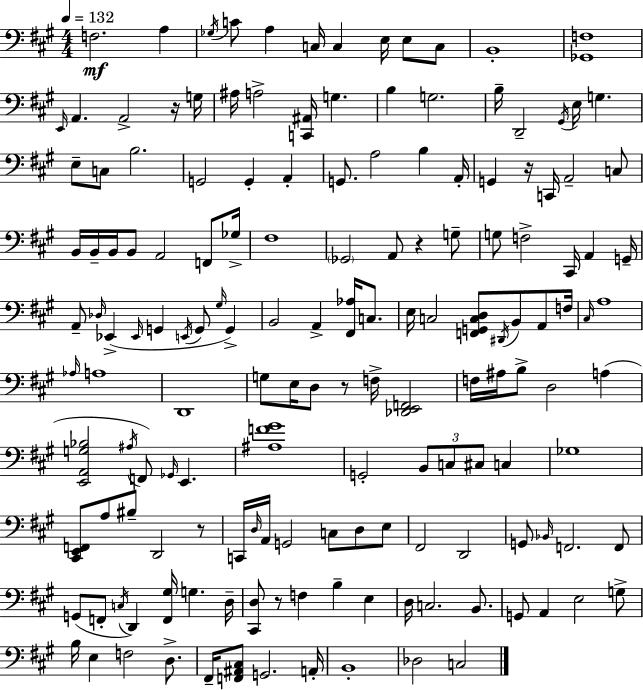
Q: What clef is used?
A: bass